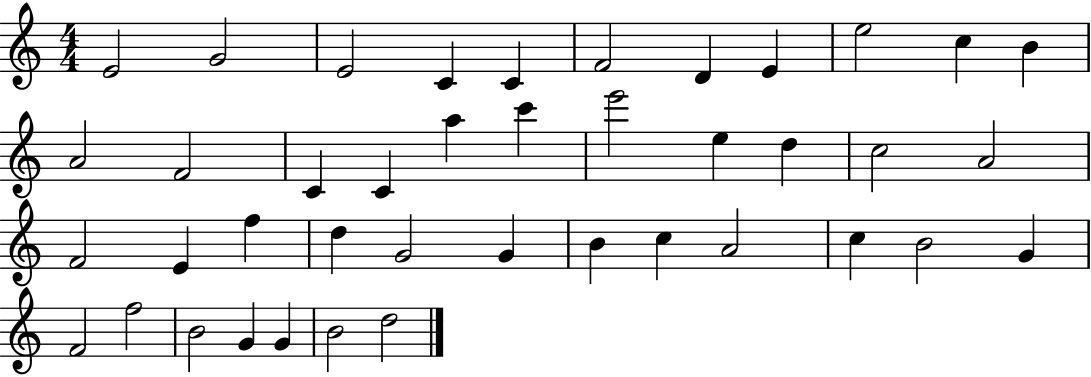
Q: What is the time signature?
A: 4/4